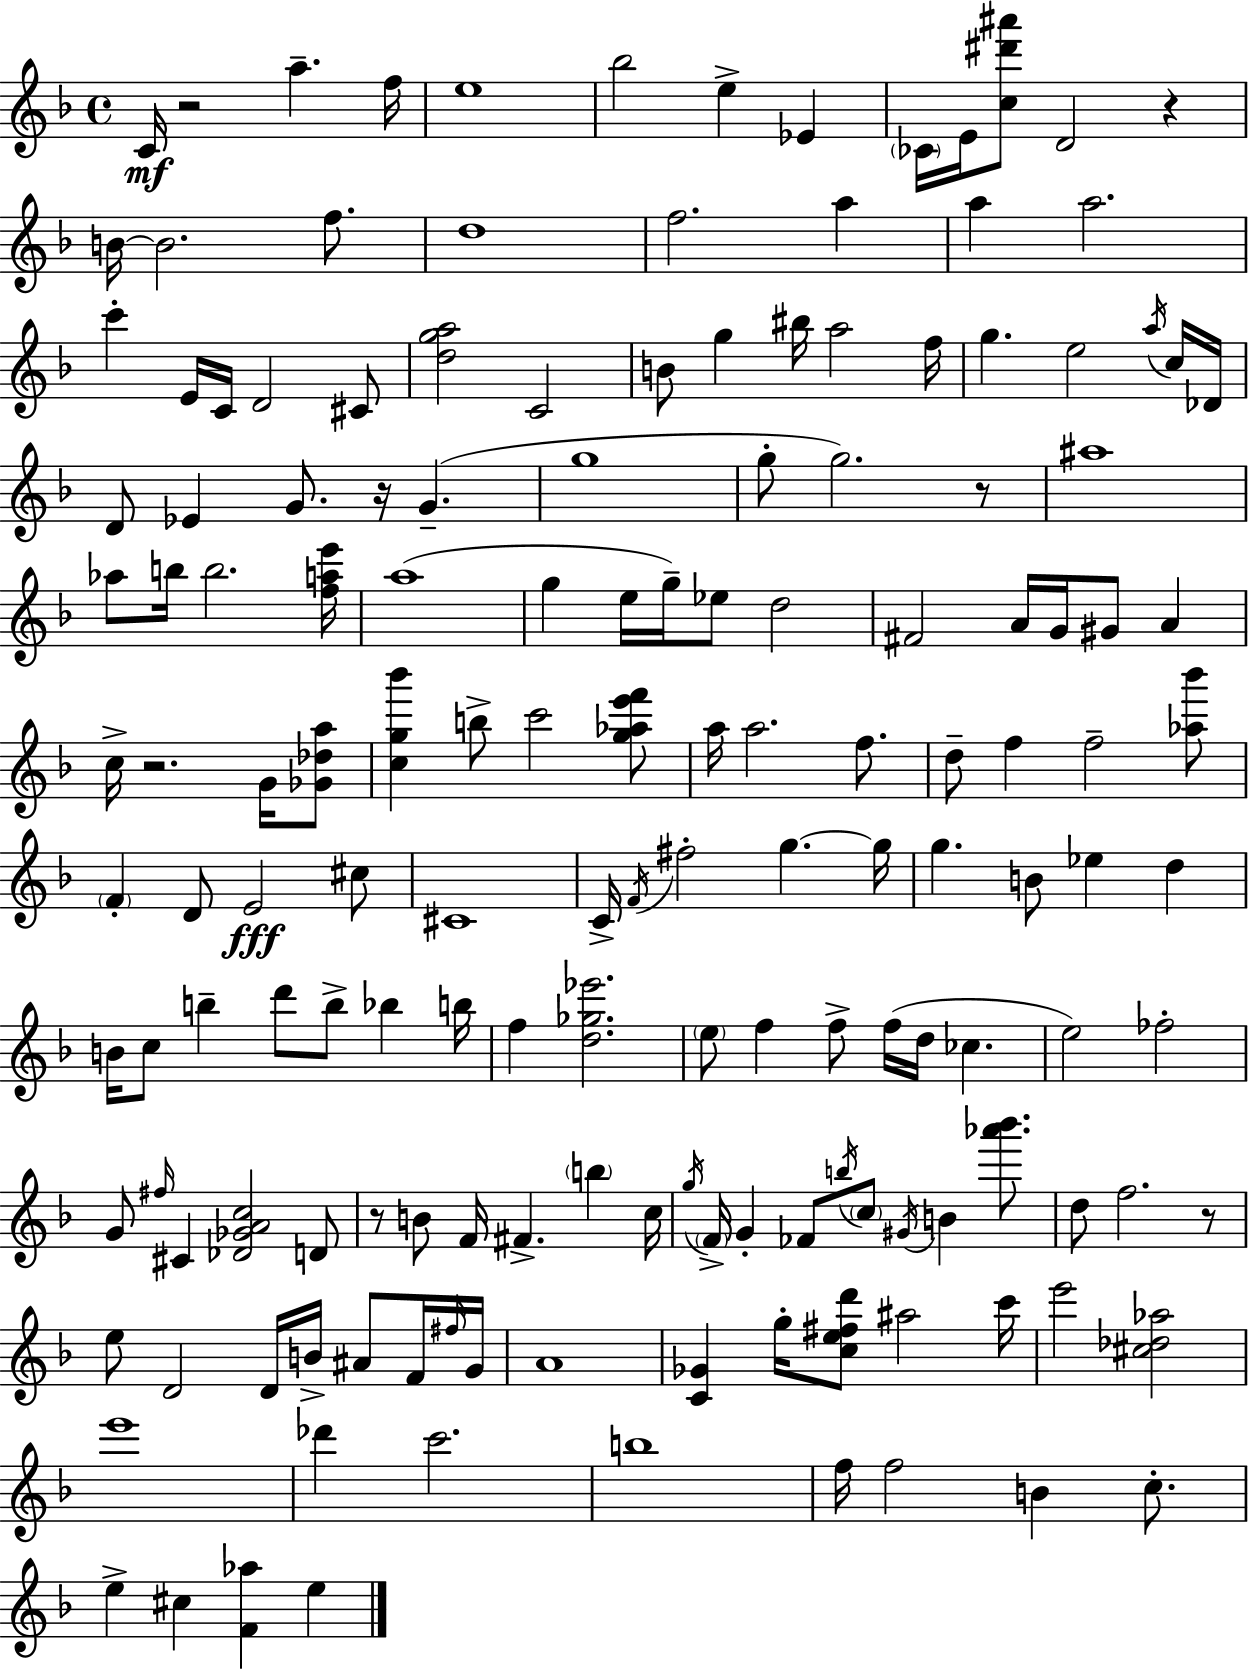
{
  \clef treble
  \time 4/4
  \defaultTimeSignature
  \key f \major
  c'16\mf r2 a''4.-- f''16 | e''1 | bes''2 e''4-> ees'4 | \parenthesize ces'16 e'16 <c'' dis''' ais'''>8 d'2 r4 | \break b'16~ b'2. f''8. | d''1 | f''2. a''4 | a''4 a''2. | \break c'''4-. e'16 c'16 d'2 cis'8 | <d'' g'' a''>2 c'2 | b'8 g''4 bis''16 a''2 f''16 | g''4. e''2 \acciaccatura { a''16 } c''16 des'16 | \break d'8 ees'4 g'8. r16 g'4.--( | g''1 | g''8-. g''2.) r8 | ais''1 | \break aes''8 b''16 b''2. <f'' a'' e'''>16 | a''1( | g''4 e''16 g''16--) ees''8 d''2 | fis'2 a'16 g'16 gis'8 a'4 | \break c''16-> r2. g'16 <ges' des'' a''>8 | <c'' g'' bes'''>4 b''8-> c'''2 <g'' aes'' e''' f'''>8 | a''16 a''2. f''8. | d''8-- f''4 f''2-- <aes'' bes'''>8 | \break \parenthesize f'4-. d'8 e'2\fff cis''8 | cis'1 | c'16-> \acciaccatura { f'16 } fis''2-. g''4.~ g''16 | g''4. b'8 ees''4 d''4 | \break b'16 c''8 b''4-- d'''8 b''8-> bes''4 b''16 | f''4 <d'' ges'' ees'''>2. | \parenthesize e''8 f''4 f''8-> f''16( d''16 ces''4. | e''2) fes''2-. | \break g'8 \grace { fis''16 } cis'4 <des' ges' a' c''>2 d'8 | r8 b'8 f'16 fis'4.-> \parenthesize b''4 c''16 | \acciaccatura { g''16 } \parenthesize f'16-> g'4-. fes'8 \acciaccatura { b''16 } \parenthesize c''8 \acciaccatura { gis'16 } b'4 <aes''' bes'''>8. | d''8 f''2. r8 | \break e''8 d'2 d'16 b'16-> ais'8 f'16 \grace { fis''16 } g'16 | a'1 | <c' ges'>4 g''16-. <c'' e'' fis'' d'''>8 ais''2 c'''16 | e'''2 <cis'' des'' aes''>2 | \break e'''1 | des'''4 c'''2. | b''1 | f''16 f''2 b'4 c''8.-. | \break e''4-> cis''4 <f' aes''>4 e''4 | \bar "|."
}